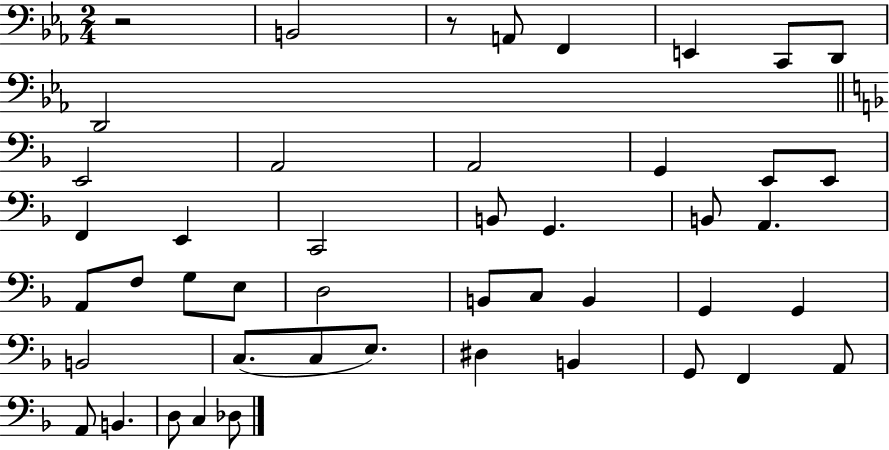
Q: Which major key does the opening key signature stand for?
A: Eb major